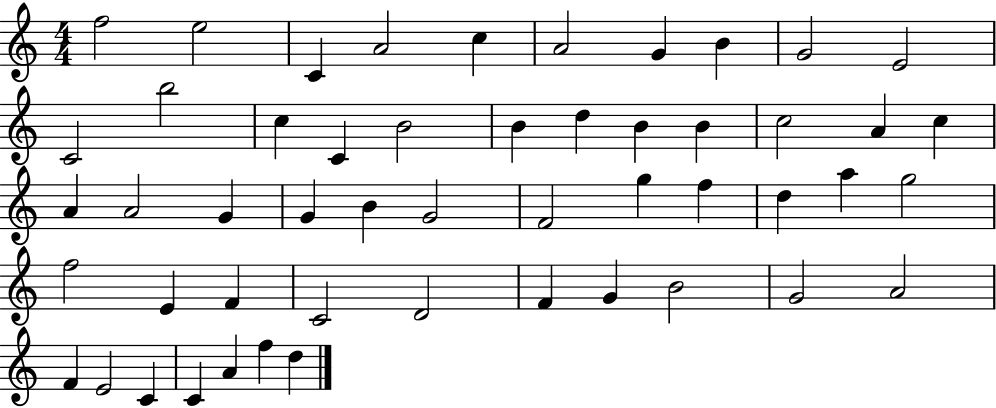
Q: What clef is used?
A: treble